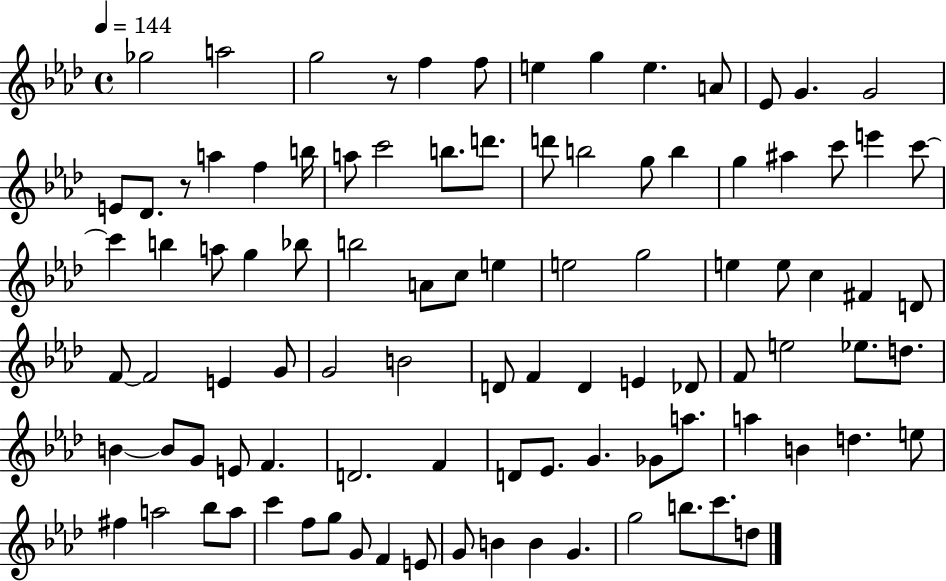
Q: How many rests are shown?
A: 2